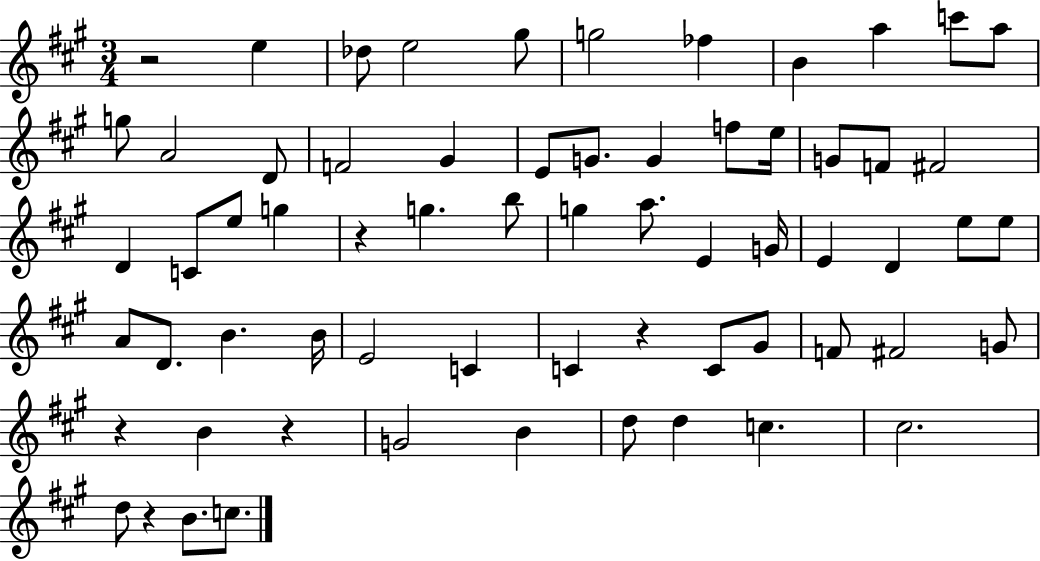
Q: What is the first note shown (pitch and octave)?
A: E5